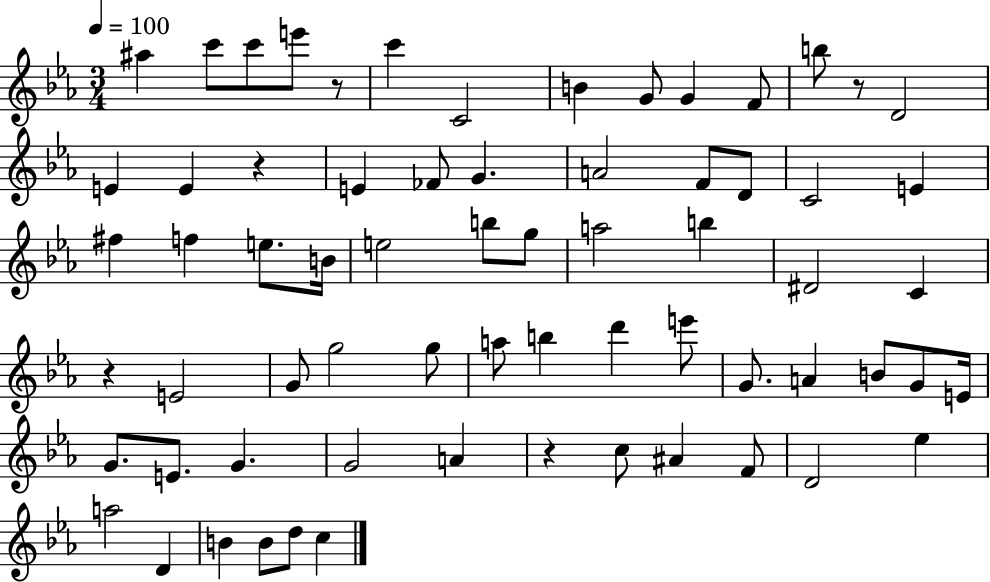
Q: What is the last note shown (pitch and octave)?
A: C5